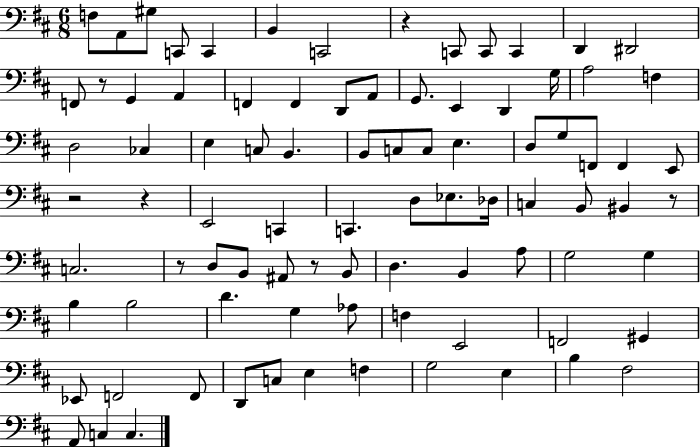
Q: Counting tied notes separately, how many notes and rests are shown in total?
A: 88